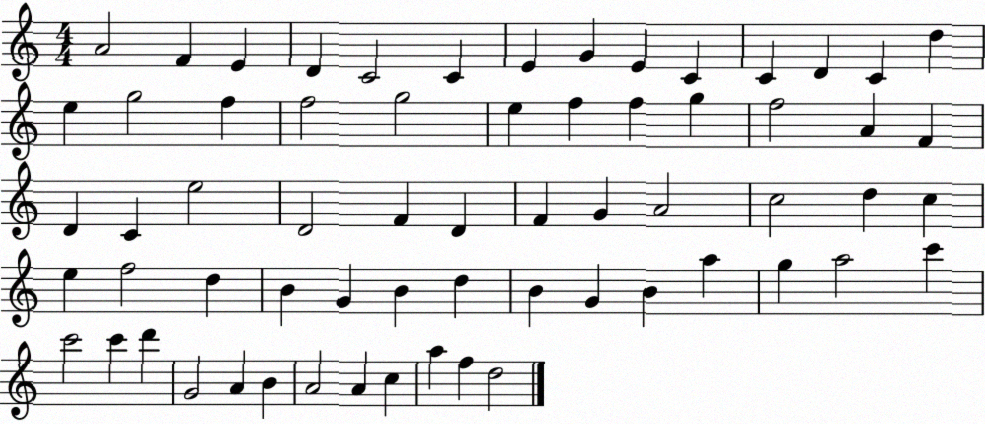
X:1
T:
M:4/4
L:1/8
K:C
A4 F2 E2 | D2 C4 C2 | E2 G2 E2 C2 | C2 D2 C2 d2 |
e2 g4 f2 | f4 g4 | e2 f2 f2 g2 | f4 A2 F2 |
D2 C2 e4 | D4 F2 D2 | F2 G2 A4 | c4 d2 c2 |
e2 f4 d2 | B2 G2 B2 d2 | B2 G2 B2 a2 | g2 a4 c'2 |
c'4 c'2 d'2 | G4 A2 B2 | A4 A2 c2 | a2 f2 d4 |]